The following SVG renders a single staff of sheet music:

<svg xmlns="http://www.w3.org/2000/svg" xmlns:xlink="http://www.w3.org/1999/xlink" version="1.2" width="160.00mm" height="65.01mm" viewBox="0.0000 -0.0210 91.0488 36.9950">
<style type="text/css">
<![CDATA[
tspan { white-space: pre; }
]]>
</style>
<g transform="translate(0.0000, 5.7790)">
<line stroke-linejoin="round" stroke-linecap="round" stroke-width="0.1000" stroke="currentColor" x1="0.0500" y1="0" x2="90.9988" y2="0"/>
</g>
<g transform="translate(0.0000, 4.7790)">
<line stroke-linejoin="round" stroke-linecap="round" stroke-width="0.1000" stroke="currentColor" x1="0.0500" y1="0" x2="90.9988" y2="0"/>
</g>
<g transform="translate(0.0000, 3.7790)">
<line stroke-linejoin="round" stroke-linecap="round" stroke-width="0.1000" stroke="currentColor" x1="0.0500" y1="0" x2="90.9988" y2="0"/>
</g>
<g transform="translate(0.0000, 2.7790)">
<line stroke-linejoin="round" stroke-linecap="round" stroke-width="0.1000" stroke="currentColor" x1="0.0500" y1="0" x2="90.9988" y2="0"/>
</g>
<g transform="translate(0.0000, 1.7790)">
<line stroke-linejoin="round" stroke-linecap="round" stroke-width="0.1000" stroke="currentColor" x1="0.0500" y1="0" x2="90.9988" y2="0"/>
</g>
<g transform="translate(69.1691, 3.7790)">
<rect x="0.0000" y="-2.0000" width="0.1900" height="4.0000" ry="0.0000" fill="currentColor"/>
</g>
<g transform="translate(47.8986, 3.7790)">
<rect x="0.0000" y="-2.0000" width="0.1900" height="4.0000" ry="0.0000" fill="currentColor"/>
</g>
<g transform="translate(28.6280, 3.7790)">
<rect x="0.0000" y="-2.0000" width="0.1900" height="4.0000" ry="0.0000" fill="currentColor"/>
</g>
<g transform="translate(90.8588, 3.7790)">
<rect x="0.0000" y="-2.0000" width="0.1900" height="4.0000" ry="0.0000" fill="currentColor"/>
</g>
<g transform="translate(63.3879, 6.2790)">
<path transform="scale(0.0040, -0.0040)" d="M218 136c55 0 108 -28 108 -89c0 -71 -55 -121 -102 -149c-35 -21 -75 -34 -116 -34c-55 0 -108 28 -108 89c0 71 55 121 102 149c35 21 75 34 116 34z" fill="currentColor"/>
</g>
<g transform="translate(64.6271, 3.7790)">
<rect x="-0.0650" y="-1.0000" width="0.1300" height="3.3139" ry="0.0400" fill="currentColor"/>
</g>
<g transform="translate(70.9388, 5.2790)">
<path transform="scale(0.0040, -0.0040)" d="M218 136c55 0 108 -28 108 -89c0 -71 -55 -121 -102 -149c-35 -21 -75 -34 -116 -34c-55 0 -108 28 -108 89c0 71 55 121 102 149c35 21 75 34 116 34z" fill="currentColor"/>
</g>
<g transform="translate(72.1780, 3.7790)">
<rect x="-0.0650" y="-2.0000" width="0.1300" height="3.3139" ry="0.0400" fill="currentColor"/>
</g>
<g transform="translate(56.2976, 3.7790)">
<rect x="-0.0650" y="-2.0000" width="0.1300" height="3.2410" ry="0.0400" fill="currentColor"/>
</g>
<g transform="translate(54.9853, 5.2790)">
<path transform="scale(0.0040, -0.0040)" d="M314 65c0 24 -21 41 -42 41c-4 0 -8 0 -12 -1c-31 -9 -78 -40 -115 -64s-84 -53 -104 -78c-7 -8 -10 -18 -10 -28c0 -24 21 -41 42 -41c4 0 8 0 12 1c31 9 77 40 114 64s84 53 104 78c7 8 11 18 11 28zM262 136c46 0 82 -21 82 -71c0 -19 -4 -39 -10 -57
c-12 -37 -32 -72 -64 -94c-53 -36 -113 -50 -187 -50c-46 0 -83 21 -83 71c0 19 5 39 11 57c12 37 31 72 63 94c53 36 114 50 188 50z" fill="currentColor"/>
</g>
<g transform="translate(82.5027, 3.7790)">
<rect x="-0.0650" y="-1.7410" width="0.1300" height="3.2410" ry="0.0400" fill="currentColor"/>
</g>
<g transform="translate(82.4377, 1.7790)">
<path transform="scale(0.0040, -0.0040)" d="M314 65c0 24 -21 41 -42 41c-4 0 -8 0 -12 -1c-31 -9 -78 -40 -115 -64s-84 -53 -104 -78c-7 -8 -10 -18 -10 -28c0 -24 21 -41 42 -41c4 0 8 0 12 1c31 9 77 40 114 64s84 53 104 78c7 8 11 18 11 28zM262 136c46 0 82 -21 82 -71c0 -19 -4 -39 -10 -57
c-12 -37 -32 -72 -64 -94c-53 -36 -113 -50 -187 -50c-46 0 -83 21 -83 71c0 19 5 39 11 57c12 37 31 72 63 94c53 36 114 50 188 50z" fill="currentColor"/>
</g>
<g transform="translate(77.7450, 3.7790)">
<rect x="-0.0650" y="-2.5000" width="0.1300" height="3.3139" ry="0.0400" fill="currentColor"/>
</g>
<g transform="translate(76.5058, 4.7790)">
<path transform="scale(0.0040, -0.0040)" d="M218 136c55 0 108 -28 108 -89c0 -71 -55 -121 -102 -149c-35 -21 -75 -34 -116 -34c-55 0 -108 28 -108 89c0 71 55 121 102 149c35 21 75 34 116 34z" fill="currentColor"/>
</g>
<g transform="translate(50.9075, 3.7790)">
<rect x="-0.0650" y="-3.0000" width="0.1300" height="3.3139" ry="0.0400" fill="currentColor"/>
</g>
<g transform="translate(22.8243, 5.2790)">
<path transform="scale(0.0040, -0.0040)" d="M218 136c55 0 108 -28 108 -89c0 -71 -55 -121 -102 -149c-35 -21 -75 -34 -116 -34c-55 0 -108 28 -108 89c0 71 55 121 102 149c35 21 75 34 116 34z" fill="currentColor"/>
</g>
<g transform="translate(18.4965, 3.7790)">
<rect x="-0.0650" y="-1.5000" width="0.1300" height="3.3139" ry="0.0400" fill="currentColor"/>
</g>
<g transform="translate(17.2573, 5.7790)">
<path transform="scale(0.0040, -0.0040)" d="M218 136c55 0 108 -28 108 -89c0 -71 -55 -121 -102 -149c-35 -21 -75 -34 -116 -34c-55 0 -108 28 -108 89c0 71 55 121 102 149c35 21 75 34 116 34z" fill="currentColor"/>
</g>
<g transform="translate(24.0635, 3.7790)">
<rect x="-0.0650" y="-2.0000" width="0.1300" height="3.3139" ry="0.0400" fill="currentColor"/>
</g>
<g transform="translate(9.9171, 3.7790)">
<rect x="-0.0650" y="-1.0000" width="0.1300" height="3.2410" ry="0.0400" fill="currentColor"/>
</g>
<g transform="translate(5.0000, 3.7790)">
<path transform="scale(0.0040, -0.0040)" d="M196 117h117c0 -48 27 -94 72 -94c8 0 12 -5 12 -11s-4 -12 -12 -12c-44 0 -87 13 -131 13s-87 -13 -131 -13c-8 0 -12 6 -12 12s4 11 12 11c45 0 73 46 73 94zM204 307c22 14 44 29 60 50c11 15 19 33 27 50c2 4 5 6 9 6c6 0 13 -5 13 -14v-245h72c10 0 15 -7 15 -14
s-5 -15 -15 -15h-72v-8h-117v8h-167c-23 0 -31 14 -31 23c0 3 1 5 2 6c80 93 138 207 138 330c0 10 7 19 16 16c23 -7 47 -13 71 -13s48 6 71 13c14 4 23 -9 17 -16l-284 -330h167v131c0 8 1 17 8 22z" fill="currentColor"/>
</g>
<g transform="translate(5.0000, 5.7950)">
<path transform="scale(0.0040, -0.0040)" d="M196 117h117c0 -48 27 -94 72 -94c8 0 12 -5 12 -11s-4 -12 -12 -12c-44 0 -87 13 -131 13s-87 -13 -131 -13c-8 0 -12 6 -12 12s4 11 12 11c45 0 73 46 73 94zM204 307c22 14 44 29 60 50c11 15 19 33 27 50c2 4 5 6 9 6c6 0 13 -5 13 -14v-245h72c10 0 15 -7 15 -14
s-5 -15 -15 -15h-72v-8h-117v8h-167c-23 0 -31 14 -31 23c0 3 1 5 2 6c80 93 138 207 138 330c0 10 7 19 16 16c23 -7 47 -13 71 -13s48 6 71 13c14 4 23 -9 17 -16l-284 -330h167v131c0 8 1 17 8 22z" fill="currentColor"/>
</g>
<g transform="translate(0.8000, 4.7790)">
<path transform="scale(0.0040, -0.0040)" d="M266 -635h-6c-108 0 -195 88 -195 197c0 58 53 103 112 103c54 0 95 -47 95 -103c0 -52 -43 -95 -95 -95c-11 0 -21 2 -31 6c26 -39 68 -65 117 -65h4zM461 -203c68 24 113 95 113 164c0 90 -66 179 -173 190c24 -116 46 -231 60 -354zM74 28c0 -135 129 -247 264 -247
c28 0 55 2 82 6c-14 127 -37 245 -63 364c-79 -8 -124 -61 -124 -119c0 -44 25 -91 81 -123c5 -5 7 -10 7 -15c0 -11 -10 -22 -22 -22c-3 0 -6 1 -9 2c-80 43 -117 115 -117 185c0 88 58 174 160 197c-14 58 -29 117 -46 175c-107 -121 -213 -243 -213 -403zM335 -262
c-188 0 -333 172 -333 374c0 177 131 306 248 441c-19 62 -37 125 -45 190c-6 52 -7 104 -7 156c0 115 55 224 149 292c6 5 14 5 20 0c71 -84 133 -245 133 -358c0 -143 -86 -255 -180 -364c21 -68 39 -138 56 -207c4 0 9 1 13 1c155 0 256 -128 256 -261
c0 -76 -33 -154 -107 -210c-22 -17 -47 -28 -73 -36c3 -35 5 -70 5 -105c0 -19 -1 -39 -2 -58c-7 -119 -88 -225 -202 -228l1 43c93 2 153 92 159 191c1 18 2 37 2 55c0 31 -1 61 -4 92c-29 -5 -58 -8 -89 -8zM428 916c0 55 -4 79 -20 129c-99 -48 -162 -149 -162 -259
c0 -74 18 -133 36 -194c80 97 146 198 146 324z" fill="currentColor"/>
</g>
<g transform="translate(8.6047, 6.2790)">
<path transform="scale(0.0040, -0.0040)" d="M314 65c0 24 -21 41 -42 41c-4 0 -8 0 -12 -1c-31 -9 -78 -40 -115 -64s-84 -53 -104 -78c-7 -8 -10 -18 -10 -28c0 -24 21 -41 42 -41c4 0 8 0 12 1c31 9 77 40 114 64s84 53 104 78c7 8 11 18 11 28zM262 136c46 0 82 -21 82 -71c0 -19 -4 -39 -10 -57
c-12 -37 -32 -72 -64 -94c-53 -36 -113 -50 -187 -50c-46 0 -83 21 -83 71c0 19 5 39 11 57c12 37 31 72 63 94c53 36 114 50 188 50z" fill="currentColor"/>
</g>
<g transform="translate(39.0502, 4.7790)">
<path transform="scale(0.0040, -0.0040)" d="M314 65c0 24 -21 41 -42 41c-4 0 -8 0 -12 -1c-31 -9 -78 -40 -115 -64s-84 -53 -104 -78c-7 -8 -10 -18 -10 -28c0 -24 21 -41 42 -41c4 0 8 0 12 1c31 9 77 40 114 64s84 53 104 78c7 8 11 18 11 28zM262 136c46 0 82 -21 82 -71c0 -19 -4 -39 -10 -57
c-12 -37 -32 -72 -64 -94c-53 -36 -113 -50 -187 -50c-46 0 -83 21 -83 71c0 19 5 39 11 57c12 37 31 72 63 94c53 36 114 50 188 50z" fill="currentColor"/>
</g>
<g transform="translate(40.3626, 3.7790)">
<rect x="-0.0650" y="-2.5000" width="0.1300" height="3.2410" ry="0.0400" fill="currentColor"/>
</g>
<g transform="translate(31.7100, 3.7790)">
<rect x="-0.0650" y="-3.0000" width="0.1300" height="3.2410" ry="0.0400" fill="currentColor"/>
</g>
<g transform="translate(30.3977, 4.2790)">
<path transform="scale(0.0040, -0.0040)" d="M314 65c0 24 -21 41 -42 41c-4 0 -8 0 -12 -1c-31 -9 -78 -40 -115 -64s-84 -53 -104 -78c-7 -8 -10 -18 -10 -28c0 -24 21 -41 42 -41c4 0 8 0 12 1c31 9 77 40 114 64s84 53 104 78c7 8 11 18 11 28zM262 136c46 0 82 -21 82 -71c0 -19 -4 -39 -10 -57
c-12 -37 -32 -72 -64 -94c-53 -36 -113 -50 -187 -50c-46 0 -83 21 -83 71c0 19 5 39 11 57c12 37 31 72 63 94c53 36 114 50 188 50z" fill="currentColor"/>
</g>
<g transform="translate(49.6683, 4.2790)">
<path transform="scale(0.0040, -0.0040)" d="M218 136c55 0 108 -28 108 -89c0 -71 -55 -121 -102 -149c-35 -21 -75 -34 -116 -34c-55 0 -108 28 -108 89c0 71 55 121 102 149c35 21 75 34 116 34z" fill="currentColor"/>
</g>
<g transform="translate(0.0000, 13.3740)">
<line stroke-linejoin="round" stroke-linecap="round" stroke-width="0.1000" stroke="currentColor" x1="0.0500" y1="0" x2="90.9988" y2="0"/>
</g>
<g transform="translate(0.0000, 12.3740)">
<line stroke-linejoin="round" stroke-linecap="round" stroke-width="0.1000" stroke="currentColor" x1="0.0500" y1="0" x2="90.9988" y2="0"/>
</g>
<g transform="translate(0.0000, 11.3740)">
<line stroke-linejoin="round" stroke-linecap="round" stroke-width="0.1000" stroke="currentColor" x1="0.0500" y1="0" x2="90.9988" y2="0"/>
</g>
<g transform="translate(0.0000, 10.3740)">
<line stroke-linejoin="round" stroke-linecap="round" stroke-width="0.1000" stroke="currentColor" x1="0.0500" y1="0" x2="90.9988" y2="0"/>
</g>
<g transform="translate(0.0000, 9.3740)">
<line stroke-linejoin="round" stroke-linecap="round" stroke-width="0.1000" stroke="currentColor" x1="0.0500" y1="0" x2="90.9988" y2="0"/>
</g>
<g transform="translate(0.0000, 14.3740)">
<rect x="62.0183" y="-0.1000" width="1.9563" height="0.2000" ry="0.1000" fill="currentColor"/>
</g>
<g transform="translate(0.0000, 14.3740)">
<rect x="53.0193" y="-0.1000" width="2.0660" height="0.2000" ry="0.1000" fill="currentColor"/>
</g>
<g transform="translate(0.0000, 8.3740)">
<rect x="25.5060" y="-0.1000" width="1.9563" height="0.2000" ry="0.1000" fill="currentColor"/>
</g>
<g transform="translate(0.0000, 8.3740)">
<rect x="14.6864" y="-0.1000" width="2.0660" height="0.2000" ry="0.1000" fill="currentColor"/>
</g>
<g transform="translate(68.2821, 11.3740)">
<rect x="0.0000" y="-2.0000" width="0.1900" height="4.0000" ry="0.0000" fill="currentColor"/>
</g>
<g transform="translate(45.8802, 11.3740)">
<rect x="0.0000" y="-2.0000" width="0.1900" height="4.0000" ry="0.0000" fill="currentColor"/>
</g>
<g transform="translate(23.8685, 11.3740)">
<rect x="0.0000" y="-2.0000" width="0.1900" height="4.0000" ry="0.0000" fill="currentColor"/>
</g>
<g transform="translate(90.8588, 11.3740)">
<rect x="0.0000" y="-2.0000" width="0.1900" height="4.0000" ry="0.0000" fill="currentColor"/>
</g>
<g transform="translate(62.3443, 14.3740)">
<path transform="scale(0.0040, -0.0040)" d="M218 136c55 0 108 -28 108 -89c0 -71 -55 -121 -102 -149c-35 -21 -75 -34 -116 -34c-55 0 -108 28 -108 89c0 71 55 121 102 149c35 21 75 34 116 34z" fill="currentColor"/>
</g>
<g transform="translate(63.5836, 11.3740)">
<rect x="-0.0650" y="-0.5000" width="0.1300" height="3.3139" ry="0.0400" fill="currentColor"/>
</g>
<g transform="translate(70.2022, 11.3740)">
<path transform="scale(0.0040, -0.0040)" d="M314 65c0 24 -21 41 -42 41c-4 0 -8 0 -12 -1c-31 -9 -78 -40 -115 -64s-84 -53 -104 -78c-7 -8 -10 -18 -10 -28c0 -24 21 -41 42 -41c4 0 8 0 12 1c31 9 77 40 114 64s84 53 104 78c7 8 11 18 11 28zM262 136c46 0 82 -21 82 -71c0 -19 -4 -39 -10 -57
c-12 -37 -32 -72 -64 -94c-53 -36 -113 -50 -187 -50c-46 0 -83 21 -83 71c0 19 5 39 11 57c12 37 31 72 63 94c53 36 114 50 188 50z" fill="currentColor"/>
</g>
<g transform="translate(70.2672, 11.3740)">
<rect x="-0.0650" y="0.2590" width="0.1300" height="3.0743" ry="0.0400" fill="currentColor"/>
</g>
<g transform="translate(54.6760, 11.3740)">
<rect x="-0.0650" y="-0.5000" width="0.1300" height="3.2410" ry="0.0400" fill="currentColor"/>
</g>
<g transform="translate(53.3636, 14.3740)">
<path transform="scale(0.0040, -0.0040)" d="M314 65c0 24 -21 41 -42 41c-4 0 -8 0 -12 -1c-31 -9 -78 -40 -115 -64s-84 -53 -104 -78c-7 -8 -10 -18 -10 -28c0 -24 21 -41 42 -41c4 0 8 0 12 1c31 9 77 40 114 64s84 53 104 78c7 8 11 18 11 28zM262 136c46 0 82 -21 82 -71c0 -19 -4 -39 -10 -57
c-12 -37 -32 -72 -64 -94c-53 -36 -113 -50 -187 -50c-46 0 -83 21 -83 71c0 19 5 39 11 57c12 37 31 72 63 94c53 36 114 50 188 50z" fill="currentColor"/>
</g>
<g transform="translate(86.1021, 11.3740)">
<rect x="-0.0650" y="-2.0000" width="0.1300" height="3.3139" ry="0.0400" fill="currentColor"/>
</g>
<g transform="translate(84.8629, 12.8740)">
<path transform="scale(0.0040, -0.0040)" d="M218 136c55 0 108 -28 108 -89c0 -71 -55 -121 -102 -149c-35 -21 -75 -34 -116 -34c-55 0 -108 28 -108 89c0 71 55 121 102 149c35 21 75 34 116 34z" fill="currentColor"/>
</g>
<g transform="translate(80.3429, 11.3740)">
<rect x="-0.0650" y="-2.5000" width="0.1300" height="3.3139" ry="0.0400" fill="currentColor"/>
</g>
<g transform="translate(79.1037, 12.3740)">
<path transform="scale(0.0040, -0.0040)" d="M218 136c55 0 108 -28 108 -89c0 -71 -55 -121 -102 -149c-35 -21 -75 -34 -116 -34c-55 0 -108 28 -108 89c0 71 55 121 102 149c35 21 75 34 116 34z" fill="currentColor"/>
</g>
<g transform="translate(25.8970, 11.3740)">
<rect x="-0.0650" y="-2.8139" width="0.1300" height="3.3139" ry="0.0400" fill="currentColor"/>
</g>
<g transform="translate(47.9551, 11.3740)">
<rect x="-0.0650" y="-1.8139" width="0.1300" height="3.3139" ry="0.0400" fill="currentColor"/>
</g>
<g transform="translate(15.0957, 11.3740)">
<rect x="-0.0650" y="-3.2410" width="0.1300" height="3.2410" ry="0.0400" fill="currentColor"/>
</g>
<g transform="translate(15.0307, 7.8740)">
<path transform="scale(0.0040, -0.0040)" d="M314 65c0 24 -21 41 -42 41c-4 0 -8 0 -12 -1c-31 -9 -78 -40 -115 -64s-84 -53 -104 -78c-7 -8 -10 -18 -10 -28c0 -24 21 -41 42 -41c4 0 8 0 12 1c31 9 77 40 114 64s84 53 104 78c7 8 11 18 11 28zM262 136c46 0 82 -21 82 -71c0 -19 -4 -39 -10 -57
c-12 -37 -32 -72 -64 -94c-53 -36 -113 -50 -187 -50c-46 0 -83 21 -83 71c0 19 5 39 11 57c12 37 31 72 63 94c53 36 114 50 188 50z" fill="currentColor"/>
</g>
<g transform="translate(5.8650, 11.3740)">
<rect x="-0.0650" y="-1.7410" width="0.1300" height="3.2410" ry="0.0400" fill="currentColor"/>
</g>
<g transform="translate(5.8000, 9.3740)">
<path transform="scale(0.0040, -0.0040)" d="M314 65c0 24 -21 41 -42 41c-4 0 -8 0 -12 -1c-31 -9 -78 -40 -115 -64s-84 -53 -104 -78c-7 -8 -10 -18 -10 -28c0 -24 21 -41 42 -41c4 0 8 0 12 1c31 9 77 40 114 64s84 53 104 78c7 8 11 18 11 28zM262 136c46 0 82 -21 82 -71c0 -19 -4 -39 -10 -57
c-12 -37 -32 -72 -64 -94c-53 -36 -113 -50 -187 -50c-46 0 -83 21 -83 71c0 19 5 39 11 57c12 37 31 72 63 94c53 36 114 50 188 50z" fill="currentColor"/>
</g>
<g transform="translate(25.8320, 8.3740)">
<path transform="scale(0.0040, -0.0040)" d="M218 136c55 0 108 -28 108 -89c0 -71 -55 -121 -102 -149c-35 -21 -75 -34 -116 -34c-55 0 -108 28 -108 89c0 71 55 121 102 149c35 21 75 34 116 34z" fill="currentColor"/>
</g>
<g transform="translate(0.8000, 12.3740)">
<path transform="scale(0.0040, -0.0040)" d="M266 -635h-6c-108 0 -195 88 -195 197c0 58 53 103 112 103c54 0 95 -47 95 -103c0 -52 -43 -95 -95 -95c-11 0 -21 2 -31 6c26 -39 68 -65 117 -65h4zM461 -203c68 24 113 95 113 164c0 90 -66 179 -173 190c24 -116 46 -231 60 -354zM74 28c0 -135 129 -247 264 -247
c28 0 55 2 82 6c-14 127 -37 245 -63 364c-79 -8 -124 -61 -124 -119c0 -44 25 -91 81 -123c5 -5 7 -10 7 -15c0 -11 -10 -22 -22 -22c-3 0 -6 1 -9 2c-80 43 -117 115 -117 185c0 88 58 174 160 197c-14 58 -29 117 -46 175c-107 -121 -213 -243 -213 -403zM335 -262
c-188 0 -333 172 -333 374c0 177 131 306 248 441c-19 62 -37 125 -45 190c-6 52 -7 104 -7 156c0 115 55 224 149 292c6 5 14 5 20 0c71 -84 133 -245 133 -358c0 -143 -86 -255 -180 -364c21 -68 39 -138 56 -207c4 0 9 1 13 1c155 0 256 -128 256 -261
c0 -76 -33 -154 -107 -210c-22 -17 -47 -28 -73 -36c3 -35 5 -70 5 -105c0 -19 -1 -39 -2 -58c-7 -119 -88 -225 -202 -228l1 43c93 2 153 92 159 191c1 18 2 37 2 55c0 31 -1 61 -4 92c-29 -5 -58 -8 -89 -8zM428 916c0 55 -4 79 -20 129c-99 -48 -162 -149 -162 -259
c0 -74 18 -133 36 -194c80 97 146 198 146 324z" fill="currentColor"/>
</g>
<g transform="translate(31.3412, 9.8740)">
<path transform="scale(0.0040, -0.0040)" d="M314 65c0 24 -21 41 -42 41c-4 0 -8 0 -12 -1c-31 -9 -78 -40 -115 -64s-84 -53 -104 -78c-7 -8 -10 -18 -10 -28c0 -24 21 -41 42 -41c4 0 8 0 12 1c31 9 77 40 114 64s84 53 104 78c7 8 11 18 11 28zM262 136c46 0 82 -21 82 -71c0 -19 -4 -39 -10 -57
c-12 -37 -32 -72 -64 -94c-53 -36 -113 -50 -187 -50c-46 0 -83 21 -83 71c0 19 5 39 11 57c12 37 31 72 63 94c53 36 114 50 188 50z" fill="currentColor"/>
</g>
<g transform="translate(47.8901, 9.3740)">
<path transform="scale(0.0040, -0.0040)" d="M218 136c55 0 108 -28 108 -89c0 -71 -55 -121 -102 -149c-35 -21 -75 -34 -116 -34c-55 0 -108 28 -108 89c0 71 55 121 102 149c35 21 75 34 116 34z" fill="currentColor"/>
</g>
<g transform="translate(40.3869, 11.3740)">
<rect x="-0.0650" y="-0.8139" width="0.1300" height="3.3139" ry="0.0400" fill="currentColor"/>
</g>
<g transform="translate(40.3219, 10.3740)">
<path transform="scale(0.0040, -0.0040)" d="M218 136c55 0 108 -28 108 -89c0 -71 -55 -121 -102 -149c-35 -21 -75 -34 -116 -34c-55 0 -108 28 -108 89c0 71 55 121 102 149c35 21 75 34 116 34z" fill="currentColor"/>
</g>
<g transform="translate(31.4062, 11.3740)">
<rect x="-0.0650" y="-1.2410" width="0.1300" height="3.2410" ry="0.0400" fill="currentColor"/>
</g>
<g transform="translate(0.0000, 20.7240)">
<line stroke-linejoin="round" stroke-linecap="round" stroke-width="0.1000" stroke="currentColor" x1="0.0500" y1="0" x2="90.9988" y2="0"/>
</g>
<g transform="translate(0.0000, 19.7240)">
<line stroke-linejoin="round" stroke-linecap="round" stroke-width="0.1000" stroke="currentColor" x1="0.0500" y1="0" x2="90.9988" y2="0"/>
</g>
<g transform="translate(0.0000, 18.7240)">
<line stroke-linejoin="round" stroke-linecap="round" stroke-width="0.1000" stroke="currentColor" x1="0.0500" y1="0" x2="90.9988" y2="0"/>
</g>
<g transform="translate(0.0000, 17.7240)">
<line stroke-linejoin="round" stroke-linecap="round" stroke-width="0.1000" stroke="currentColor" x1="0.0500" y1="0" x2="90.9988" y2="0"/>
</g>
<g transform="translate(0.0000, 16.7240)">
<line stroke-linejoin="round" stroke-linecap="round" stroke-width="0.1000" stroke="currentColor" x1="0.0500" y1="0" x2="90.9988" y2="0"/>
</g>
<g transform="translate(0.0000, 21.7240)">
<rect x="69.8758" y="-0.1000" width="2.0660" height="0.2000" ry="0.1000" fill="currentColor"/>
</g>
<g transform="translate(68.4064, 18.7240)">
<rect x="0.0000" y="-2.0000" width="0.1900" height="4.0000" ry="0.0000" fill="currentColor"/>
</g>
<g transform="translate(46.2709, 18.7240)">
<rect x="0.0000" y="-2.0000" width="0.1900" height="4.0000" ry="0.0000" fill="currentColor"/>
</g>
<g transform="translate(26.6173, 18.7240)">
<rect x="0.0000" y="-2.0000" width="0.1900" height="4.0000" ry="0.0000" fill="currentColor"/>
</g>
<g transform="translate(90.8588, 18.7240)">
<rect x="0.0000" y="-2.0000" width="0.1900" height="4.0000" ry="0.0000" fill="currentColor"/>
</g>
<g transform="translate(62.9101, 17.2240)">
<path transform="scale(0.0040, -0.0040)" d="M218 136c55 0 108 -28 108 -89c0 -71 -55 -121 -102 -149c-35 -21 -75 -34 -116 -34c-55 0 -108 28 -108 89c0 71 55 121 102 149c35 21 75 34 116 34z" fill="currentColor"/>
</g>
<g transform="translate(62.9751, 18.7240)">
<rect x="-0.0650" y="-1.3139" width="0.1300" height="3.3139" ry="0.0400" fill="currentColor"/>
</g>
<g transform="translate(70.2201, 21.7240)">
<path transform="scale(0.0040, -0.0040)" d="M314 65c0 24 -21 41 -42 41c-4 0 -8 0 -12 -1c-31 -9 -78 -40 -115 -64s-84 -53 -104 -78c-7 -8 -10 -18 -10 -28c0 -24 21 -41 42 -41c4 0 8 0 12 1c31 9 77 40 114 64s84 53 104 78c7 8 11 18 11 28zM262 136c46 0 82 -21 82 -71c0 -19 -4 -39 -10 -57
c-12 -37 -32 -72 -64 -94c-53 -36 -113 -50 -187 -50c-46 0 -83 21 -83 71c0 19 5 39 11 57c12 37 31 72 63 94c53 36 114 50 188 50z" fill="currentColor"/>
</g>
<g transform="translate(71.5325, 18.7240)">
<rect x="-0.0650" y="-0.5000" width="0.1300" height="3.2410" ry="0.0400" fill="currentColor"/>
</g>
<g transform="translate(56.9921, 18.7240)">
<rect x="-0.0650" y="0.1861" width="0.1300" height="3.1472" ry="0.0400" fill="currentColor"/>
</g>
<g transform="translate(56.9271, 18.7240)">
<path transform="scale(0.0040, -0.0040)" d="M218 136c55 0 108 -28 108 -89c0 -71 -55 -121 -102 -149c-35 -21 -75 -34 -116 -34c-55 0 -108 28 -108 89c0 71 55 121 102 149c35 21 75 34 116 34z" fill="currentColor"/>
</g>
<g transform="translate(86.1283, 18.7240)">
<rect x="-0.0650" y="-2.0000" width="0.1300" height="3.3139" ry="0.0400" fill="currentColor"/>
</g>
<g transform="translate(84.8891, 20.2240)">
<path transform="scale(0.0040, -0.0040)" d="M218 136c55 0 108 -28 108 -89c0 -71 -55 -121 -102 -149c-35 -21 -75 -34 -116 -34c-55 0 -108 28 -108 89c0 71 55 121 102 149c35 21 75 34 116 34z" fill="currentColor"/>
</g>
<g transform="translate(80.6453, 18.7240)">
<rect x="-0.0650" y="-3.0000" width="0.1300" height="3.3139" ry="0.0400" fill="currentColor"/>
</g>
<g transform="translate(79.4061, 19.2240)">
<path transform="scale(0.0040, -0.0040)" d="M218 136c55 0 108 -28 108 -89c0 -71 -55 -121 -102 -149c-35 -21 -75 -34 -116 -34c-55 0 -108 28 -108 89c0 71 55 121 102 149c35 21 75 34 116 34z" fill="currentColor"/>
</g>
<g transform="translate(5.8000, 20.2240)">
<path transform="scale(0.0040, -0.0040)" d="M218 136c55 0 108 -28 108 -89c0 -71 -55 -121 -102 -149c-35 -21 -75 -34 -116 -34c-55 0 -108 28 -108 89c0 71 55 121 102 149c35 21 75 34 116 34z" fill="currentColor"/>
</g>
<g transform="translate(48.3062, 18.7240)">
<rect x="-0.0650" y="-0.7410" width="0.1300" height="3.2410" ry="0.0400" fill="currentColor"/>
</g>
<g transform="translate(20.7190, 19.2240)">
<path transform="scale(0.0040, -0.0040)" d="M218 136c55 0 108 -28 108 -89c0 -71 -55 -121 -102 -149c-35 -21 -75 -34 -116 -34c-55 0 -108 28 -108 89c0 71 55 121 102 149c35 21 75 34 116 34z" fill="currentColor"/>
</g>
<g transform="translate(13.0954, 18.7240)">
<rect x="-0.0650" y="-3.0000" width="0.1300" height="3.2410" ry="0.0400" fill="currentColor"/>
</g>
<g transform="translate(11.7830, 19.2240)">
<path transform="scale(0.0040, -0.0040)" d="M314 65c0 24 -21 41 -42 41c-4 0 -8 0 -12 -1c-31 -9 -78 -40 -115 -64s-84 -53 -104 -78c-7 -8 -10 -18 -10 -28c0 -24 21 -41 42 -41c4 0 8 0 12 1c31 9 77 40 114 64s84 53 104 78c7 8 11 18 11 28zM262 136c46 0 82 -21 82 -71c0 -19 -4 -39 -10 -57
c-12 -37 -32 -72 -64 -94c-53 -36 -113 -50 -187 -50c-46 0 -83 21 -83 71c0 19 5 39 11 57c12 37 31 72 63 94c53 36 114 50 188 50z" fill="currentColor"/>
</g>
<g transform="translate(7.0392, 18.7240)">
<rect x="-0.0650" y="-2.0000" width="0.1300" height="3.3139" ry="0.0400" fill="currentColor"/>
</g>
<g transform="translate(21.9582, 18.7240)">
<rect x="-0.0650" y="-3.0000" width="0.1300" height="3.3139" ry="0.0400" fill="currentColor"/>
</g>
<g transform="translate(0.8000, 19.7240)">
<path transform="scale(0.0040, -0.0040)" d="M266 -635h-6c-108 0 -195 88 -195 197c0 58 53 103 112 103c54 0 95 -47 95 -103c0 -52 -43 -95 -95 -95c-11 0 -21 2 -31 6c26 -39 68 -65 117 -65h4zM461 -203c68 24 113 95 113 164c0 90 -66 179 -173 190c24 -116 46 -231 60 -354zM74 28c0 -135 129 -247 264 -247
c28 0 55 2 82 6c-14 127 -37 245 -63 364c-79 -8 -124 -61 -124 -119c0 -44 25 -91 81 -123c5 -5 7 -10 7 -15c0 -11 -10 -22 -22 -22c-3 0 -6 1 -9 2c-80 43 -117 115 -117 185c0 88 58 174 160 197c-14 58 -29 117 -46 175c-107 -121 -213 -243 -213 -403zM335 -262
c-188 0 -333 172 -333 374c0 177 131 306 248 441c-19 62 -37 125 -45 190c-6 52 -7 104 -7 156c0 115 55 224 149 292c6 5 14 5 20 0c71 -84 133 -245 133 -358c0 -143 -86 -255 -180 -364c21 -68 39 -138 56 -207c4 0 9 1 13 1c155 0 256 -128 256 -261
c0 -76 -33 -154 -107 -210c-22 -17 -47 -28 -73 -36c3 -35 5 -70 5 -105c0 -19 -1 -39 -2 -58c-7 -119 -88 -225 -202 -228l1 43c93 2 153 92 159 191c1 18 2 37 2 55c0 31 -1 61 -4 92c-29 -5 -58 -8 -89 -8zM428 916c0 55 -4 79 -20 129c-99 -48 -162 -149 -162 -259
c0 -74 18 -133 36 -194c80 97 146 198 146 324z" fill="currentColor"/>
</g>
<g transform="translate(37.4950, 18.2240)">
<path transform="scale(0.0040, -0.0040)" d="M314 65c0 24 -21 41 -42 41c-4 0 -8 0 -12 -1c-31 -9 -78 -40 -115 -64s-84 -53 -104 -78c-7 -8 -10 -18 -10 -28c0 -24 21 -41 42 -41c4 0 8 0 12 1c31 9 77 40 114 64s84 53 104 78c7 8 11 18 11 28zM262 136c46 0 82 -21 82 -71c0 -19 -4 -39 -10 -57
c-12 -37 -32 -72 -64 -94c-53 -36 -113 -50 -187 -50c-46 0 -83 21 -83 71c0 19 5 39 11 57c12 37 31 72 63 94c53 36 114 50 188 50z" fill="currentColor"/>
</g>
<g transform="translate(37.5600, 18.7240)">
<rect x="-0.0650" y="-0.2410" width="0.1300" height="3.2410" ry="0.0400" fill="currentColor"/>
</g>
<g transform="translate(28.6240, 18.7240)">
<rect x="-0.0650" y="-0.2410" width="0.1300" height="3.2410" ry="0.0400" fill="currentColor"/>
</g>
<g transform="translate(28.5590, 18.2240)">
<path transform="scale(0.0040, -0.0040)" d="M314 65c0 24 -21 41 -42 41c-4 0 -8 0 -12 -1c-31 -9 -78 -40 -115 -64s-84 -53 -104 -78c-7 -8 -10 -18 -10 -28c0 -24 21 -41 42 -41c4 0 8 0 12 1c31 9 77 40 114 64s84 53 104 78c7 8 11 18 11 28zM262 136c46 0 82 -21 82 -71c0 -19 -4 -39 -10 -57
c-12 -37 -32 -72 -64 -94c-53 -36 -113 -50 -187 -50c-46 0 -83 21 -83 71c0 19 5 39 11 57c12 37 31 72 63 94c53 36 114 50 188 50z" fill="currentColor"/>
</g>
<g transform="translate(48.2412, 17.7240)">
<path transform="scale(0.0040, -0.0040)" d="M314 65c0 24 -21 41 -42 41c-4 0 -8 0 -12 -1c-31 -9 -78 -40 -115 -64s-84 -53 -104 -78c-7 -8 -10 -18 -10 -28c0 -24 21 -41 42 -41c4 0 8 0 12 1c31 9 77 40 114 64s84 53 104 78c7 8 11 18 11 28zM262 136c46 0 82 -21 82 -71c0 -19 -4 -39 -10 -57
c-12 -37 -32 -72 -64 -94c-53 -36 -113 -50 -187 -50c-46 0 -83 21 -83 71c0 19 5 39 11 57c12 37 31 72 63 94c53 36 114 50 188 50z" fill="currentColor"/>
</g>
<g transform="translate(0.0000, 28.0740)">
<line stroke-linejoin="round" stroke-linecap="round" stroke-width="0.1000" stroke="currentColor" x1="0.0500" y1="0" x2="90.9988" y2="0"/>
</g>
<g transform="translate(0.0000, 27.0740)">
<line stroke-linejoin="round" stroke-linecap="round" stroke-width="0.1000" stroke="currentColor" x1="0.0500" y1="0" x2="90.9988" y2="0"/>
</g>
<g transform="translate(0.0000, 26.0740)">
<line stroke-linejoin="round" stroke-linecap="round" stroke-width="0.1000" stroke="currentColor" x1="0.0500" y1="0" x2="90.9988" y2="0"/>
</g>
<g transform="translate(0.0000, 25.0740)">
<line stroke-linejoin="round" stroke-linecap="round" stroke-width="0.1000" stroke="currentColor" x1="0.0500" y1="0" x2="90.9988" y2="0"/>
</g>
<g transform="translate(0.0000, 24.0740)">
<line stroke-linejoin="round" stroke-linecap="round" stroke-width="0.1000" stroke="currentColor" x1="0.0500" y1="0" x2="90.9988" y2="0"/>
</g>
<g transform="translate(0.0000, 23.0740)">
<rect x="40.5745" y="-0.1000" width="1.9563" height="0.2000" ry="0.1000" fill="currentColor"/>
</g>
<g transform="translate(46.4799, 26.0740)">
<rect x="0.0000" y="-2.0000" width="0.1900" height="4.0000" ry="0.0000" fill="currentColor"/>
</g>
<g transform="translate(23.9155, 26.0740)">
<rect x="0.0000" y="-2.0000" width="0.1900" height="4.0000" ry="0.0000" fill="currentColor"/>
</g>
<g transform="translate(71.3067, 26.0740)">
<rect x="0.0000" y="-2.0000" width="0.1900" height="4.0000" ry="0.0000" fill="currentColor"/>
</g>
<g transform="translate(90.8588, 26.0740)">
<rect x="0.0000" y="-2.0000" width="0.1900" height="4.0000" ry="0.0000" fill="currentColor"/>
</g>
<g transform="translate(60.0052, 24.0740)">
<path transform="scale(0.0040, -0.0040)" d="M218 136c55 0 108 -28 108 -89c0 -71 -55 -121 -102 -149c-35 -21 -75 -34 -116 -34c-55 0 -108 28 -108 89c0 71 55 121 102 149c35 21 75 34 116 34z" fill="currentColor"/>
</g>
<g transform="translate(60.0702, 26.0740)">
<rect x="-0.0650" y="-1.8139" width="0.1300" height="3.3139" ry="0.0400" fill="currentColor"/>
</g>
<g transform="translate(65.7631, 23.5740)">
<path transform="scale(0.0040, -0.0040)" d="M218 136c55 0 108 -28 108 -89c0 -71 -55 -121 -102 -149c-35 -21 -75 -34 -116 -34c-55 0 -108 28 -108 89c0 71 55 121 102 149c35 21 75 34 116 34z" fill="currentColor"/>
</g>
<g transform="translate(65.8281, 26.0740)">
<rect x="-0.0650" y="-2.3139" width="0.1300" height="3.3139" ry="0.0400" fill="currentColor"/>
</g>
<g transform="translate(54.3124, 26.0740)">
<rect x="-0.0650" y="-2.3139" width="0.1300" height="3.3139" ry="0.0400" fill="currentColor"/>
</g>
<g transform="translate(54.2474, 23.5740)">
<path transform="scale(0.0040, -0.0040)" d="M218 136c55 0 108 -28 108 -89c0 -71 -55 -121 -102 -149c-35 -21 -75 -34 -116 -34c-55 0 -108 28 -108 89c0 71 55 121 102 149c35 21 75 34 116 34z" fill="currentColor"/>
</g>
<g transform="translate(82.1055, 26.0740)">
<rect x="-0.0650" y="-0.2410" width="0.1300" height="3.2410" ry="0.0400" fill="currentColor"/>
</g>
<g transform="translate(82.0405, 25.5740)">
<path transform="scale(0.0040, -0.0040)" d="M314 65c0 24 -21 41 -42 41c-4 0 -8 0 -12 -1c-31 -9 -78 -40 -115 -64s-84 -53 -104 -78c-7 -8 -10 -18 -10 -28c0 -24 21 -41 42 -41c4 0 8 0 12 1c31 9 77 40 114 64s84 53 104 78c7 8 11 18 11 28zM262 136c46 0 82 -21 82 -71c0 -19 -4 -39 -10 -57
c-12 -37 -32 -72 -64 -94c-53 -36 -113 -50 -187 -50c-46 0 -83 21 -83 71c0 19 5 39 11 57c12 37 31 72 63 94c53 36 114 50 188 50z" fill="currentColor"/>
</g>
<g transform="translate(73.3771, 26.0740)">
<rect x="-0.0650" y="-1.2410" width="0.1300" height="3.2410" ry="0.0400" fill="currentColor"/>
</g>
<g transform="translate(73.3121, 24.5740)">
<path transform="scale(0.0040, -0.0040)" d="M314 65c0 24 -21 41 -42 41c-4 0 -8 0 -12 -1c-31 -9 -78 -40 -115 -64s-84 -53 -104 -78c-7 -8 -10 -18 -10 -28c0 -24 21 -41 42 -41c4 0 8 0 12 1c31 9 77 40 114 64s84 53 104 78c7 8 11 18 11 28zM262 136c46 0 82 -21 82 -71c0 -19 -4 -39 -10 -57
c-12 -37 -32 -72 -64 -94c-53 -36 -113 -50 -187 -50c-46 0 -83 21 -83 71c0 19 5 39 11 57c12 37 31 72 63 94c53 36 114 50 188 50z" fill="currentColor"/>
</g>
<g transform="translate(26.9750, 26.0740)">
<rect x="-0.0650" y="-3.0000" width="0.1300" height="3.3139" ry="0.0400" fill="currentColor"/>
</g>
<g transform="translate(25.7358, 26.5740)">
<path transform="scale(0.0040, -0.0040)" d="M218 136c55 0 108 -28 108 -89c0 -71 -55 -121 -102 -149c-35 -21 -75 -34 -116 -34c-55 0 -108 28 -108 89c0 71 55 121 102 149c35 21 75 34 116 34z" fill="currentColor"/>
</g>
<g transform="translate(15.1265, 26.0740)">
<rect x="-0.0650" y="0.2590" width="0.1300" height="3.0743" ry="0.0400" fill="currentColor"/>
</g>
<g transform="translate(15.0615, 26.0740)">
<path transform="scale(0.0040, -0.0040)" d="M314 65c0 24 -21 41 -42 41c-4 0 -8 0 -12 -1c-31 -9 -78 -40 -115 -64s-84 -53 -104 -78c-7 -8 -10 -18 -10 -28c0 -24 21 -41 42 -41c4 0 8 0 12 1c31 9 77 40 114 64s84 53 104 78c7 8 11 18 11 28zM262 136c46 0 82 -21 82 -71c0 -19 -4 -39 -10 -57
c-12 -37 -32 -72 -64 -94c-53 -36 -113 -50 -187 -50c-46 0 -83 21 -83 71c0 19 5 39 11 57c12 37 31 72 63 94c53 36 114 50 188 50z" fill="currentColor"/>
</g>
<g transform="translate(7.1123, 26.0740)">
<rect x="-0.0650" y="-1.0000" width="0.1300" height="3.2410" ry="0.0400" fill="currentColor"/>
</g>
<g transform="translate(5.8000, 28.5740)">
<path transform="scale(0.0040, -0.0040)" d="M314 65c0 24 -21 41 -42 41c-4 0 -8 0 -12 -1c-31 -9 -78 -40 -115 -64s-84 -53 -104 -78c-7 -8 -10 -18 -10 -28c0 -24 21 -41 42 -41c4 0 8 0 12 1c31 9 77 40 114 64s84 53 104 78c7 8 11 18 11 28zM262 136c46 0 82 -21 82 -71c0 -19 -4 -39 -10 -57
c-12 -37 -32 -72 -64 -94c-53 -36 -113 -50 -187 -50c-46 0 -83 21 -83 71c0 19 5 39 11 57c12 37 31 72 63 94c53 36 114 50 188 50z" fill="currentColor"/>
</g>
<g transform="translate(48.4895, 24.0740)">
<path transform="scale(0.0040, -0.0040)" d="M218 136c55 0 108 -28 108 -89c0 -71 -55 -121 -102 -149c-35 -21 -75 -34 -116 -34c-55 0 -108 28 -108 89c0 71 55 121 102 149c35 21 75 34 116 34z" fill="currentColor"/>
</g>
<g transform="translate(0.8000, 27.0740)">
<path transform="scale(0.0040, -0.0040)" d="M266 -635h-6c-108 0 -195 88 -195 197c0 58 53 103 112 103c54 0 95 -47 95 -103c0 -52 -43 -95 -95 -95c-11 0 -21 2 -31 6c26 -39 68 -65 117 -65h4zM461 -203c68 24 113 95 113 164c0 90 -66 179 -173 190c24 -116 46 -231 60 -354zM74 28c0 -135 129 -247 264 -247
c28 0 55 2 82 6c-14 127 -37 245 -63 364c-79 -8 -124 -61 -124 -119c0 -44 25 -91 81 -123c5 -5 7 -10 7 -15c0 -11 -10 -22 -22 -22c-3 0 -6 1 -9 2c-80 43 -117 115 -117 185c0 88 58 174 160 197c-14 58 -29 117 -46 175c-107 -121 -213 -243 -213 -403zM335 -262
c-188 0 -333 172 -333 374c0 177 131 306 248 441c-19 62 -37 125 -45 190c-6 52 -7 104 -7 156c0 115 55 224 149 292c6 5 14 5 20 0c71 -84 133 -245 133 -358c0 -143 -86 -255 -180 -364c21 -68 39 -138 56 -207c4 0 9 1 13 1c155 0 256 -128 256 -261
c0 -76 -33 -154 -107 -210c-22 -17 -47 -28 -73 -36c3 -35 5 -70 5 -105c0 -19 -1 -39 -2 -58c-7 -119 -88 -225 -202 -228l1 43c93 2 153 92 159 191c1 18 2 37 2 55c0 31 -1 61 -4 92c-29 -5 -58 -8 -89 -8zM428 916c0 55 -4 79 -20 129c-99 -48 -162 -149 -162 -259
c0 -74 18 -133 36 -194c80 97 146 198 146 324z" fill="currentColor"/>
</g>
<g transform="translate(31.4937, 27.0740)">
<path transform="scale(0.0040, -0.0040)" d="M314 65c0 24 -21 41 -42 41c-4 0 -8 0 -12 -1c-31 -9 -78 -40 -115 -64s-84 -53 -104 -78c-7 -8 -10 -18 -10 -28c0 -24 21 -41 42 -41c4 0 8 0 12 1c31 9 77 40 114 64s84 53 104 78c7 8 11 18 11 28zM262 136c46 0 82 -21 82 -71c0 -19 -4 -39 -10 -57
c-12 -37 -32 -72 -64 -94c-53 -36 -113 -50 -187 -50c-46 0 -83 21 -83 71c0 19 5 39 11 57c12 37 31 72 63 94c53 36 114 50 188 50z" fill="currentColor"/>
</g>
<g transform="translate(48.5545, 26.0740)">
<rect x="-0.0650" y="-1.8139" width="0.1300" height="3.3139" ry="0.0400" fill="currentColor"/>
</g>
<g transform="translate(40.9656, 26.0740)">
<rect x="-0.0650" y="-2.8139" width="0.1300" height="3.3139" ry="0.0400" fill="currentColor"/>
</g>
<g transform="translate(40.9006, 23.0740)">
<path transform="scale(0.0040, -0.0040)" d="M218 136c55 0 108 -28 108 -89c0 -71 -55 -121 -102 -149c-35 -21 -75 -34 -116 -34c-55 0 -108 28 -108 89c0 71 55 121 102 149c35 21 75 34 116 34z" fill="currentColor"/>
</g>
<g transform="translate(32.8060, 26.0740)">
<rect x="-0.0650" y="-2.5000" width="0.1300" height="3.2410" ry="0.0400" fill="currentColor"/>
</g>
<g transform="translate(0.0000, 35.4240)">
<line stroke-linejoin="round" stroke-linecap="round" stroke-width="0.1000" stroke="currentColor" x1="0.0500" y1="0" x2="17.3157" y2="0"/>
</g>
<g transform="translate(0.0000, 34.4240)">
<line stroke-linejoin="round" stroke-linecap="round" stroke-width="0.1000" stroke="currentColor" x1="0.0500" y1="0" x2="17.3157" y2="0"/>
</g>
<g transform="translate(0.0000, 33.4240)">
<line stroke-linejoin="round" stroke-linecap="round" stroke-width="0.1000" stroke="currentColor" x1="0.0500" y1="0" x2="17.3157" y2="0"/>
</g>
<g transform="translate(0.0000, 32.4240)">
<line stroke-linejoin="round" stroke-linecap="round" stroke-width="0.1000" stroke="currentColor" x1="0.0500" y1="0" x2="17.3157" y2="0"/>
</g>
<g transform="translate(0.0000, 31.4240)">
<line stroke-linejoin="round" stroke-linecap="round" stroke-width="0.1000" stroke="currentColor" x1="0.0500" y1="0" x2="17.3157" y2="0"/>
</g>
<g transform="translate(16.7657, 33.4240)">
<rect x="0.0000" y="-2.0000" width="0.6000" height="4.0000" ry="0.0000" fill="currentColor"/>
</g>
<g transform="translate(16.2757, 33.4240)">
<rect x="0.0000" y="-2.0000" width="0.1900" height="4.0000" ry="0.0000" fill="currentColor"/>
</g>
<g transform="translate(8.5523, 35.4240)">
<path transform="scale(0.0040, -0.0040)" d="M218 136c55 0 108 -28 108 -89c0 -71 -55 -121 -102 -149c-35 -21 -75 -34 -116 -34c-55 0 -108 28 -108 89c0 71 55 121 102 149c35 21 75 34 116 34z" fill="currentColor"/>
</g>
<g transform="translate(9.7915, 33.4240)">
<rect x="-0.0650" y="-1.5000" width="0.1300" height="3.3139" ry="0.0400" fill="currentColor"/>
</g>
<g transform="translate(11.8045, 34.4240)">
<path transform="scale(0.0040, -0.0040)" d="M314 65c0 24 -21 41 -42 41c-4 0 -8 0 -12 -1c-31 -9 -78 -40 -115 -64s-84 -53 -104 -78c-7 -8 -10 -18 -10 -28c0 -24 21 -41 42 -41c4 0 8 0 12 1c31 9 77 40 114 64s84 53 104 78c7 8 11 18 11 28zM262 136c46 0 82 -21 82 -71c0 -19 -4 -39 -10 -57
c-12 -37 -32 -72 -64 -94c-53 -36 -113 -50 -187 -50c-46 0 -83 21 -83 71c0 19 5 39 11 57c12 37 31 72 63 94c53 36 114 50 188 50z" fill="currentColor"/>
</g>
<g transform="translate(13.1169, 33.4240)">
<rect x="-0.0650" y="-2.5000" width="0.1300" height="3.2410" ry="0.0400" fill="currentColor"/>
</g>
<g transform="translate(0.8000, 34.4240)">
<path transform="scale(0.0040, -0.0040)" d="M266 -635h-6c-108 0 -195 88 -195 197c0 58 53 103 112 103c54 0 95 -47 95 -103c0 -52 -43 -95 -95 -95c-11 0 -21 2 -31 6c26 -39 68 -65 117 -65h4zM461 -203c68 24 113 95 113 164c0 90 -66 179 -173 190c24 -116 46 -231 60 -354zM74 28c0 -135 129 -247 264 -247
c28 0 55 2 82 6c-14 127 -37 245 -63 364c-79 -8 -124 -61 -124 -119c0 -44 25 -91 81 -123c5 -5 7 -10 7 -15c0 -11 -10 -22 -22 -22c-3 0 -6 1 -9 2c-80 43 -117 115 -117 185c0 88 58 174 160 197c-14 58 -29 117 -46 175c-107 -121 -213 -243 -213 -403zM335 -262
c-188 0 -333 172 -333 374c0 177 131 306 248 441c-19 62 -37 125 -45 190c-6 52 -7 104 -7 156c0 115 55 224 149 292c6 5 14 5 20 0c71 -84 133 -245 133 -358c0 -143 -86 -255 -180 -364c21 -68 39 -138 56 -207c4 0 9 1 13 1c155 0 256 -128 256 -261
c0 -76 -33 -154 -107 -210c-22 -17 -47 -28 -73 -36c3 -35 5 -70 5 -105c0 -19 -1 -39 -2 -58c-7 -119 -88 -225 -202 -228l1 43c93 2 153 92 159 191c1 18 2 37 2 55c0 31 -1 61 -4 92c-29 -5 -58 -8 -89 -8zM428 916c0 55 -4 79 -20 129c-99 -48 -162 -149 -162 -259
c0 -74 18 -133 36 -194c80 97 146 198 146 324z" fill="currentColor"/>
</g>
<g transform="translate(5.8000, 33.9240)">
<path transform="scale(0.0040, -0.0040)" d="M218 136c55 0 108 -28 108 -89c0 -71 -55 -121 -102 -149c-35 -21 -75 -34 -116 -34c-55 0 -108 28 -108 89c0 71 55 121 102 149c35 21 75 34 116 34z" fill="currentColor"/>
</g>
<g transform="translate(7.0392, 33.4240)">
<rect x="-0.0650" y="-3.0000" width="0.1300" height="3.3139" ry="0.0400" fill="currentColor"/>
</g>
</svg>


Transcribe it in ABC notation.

X:1
T:
M:4/4
L:1/8
K:C
D4 E2 F2 | A4 G4 | A2 F4 D2 | F2 G2 f4 |
f4 b4 | a2 e4 d2 | f2 C4 C2 | B4 G2 F2 |
F2 A4 A2 | c4 c4 | d4 B2 e2 | C4 A2 F2 |
D4 B4 | A2 G4 a2 | f2 g2 f2 g2 | e4 c4 |
A2 E2 G4 |]